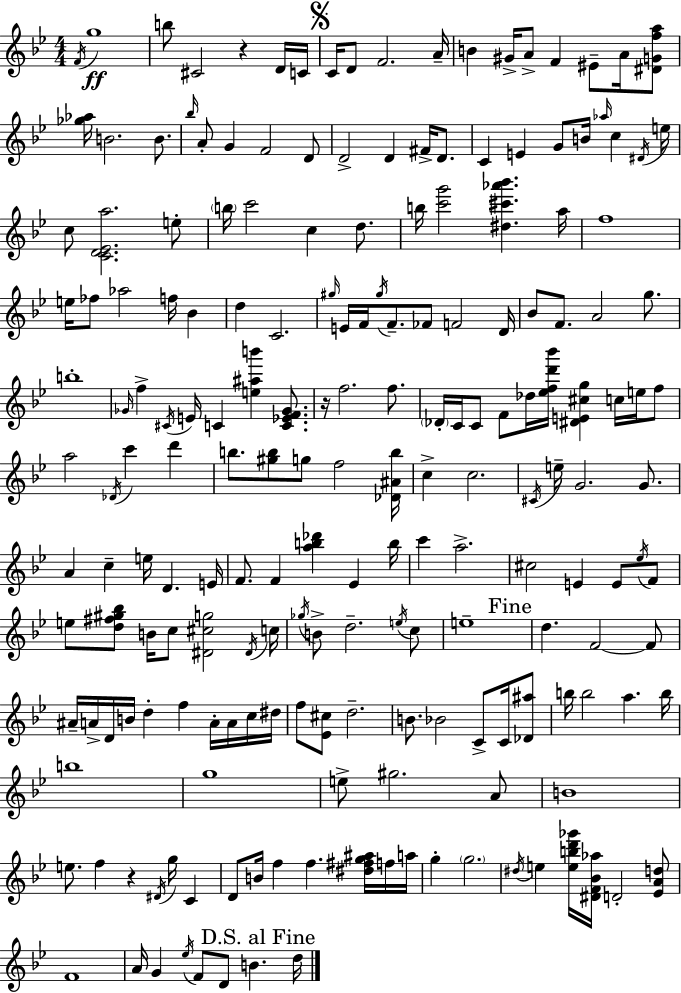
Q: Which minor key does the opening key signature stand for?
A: G minor